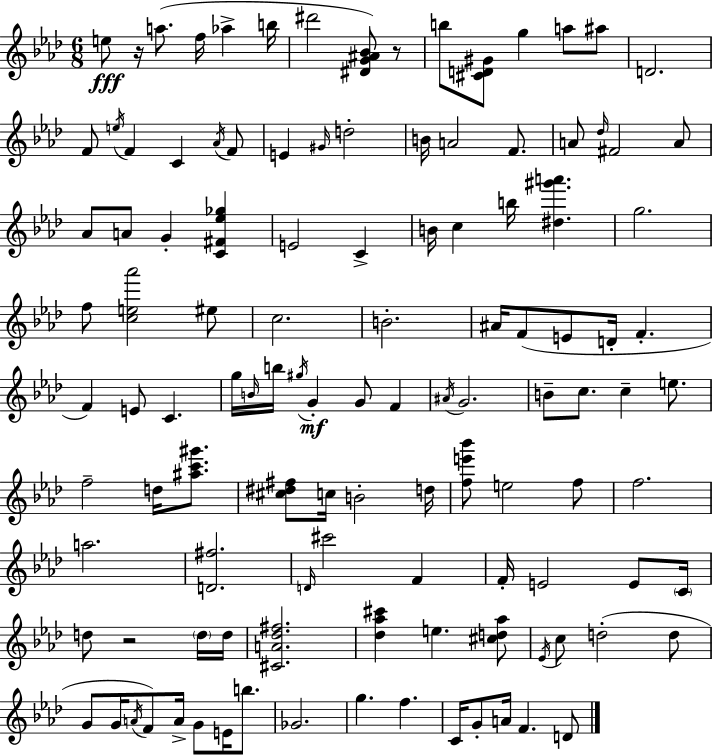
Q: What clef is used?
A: treble